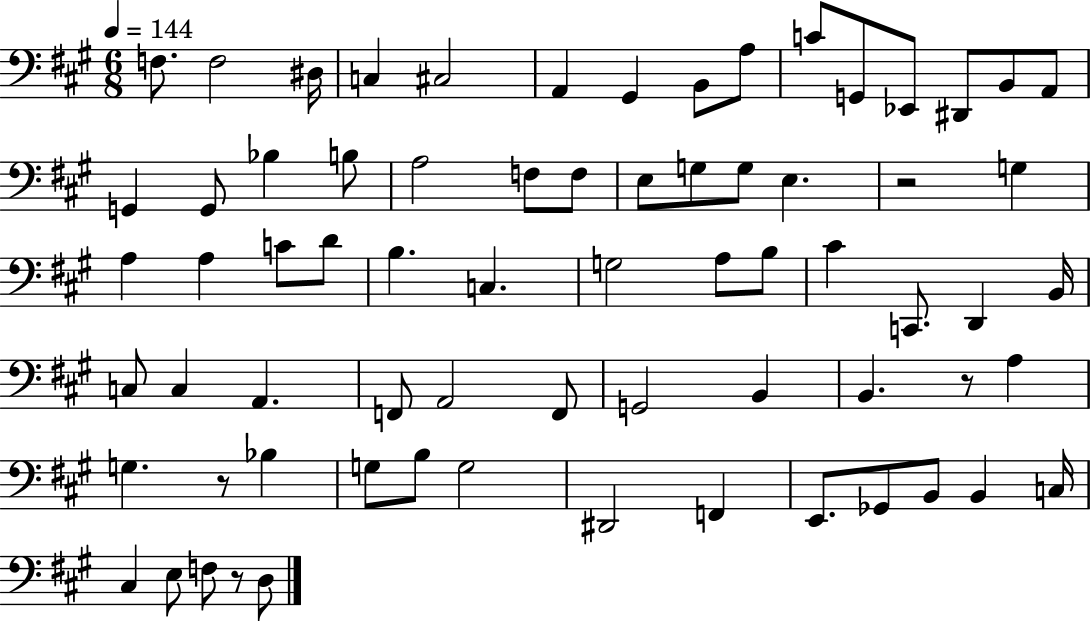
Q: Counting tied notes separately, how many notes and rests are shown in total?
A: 70